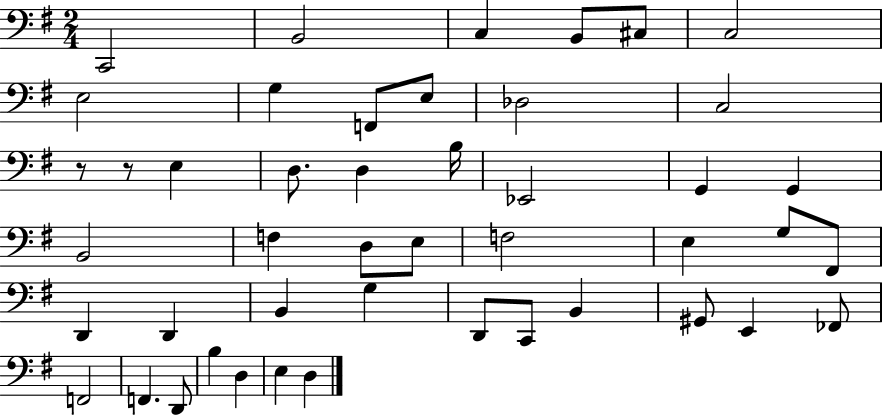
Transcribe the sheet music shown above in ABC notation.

X:1
T:
M:2/4
L:1/8
K:G clef=bass
C,,4 | B,,4 | C,2 B,, ^C, | C,4 |
E,4 | G,2 =F,, E, | _D,4 | C,4 |
z z E,2 | D,3/2 D,2 B,/2 | _E,,4 | G,,2 G,,2 |
B,,4 | =F,2 D, E, | =F,4 | E,2 G, F,, |
D,,2 D,,2 | B,,2 G,2 | D,, C,, B,,2 | ^G,, E,,2 _F,, |
=F,,4 | =F,,3 D,, | B,2 D,2 | E,2 D,2 |]